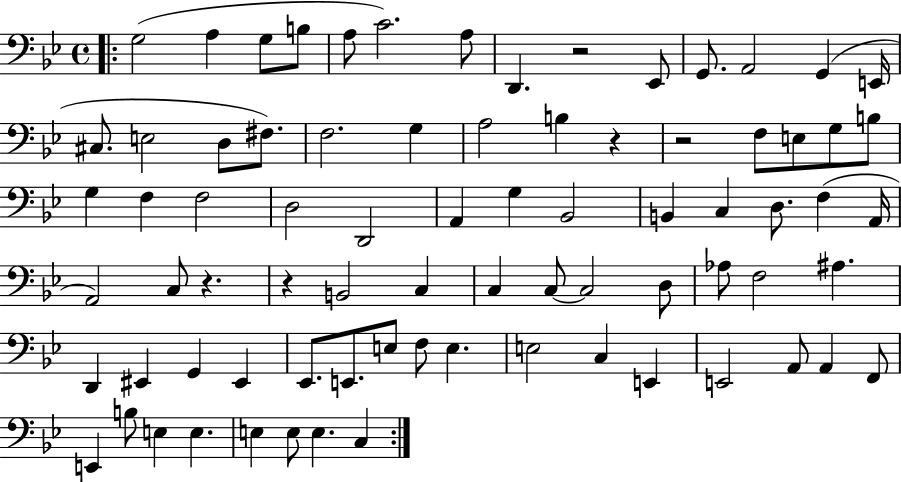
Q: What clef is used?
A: bass